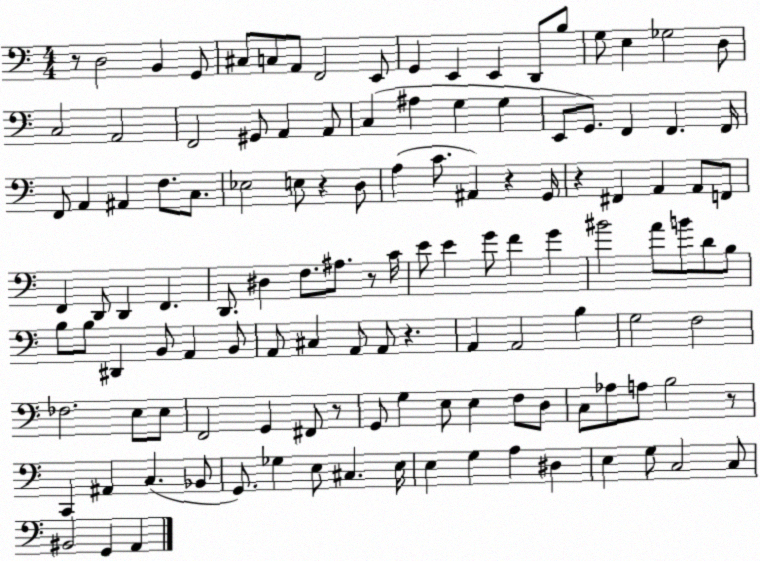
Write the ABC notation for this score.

X:1
T:
M:4/4
L:1/8
K:C clef=bass
z D,4 B,,2 G,, | ^C, =C, A,, F,,4 E,, | G,,2 E,,2 E,,2 D,, B, | G, E,2 _G,4 D, |
C,4 A,,4 | F,,4 ^G,, A,,2 A,, | (C,2 ^A,2 G,2 G,2 | E,, G,,3/2) F,,2 F,,3 F,,/2 |
F,, A,,2 ^A,,2 F,3/2 C,3/2 | _E,4 =E, z2 D, | (A,2 C3/2 ^A,,2) z2 G,,/2 | z2 ^F,,2 A,,2 A,, =F,, |
F,,2 D,, D,,2 F,,3 | D,,3/2 ^D,2 F,3/2 ^A,3/2 z C/2 | E E2 G F2 G2 | ^B4 A =B D =B, |
B, B, ^D,,2 B,, A,,2 B,, | A,, ^C,2 A,, A,, z3 | A,,2 A,,4 B,2 | G,4 F,4 |
_F,6 E, E, | F,,4 G,,2 ^F,, z | G,, G,2 E, E,2 F, D, | C, _A, =A, B,4 z |
C,,2 ^A,,2 (C,3 _B,, | G,,3/2) _G,2 E, ^C,3 E,/2 | E,2 G,2 A,2 ^D,2 | E,2 G, C,4 C, |
^B,,4 G,,2 A,,2 |]